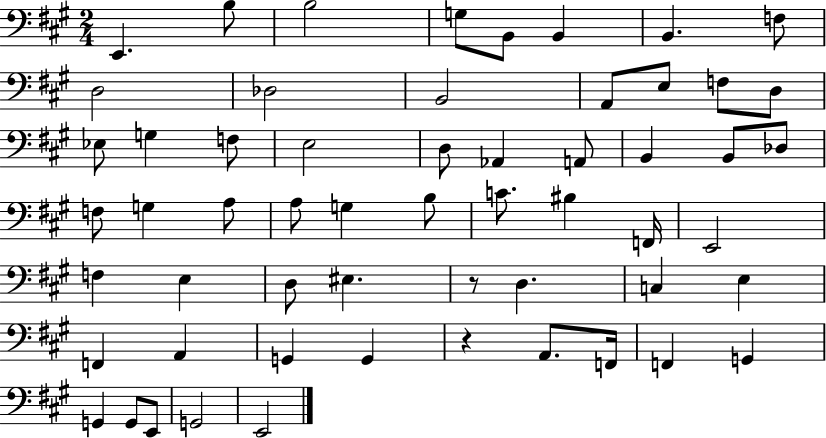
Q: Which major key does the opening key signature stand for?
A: A major